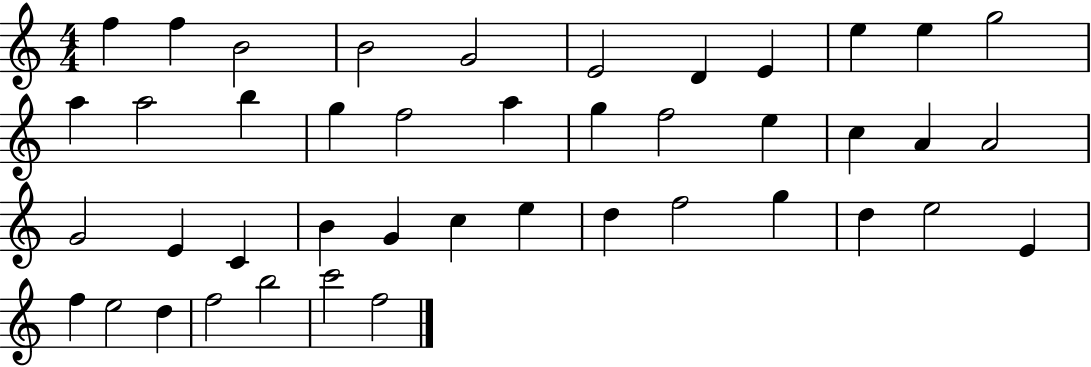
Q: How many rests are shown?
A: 0